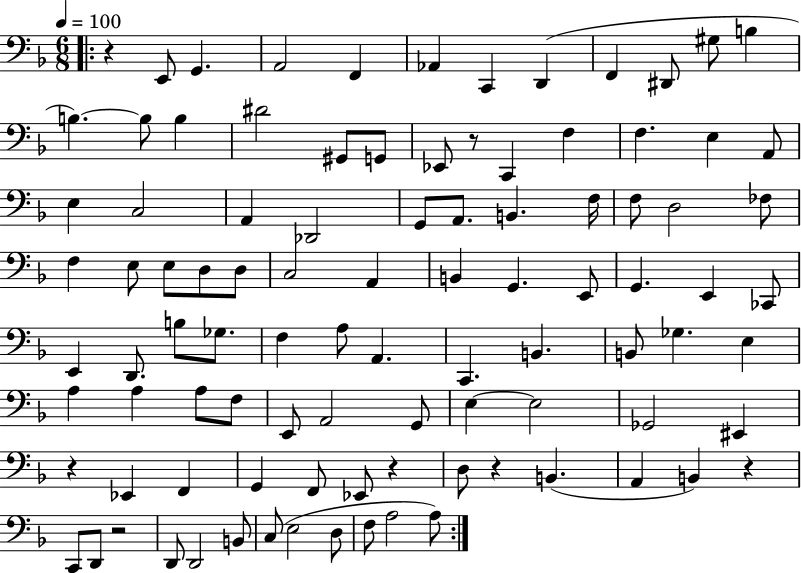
R/q E2/e G2/q. A2/h F2/q Ab2/q C2/q D2/q F2/q D#2/e G#3/e B3/q B3/q. B3/e B3/q D#4/h G#2/e G2/e Eb2/e R/e C2/q F3/q F3/q. E3/q A2/e E3/q C3/h A2/q Db2/h G2/e A2/e. B2/q. F3/s F3/e D3/h Fb3/e F3/q E3/e E3/e D3/e D3/e C3/h A2/q B2/q G2/q. E2/e G2/q. E2/q Cb2/e E2/q D2/e. B3/e Gb3/e. F3/q A3/e A2/q. C2/q. B2/q. B2/e Gb3/q. E3/q A3/q A3/q A3/e F3/e E2/e A2/h G2/e E3/q E3/h Gb2/h E#2/q R/q Eb2/q F2/q G2/q F2/e Eb2/e R/q D3/e R/q B2/q. A2/q B2/q R/q C2/e D2/e R/h D2/e D2/h B2/e C3/e E3/h D3/e F3/e A3/h A3/e